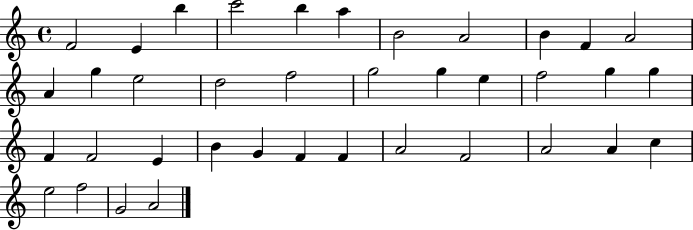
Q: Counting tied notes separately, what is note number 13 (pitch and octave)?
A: G5